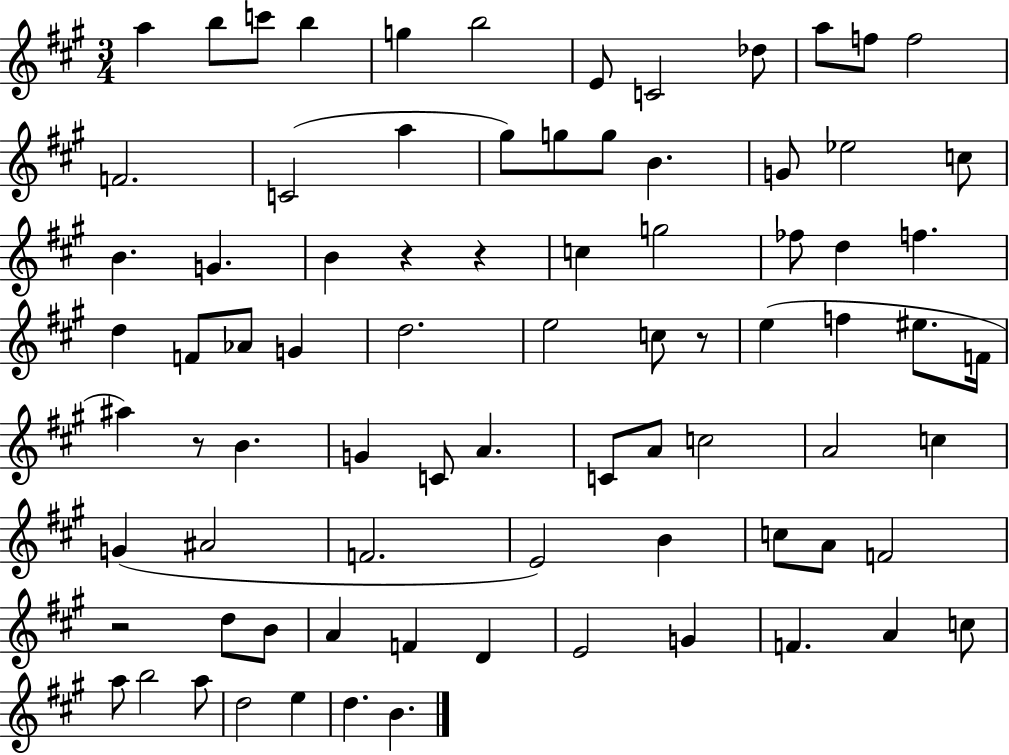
A5/q B5/e C6/e B5/q G5/q B5/h E4/e C4/h Db5/e A5/e F5/e F5/h F4/h. C4/h A5/q G#5/e G5/e G5/e B4/q. G4/e Eb5/h C5/e B4/q. G4/q. B4/q R/q R/q C5/q G5/h Fb5/e D5/q F5/q. D5/q F4/e Ab4/e G4/q D5/h. E5/h C5/e R/e E5/q F5/q E#5/e. F4/s A#5/q R/e B4/q. G4/q C4/e A4/q. C4/e A4/e C5/h A4/h C5/q G4/q A#4/h F4/h. E4/h B4/q C5/e A4/e F4/h R/h D5/e B4/e A4/q F4/q D4/q E4/h G4/q F4/q. A4/q C5/e A5/e B5/h A5/e D5/h E5/q D5/q. B4/q.